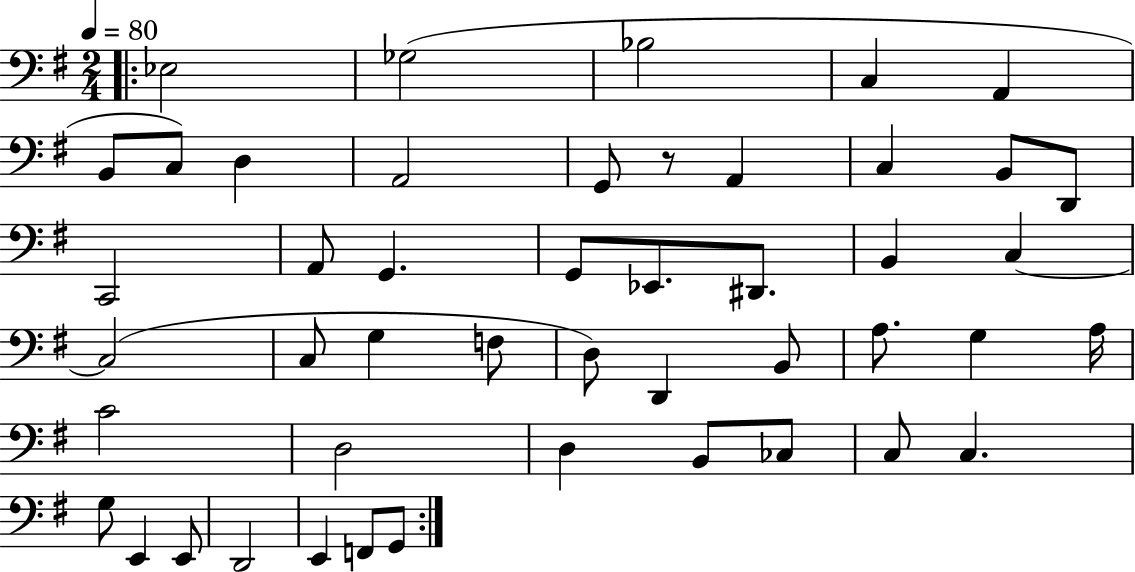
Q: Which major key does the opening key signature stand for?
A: G major